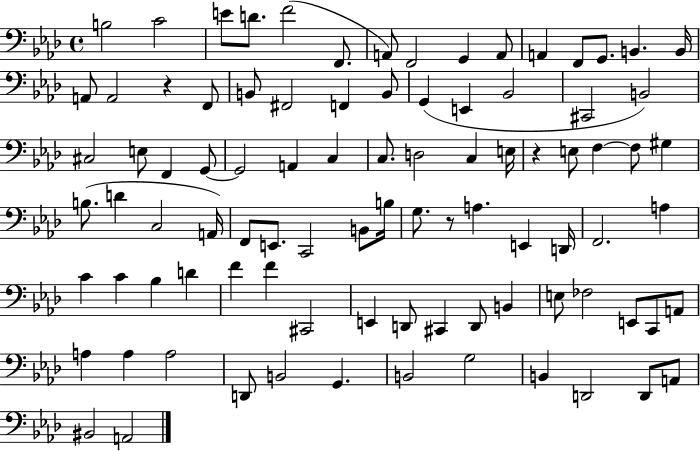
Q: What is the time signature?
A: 4/4